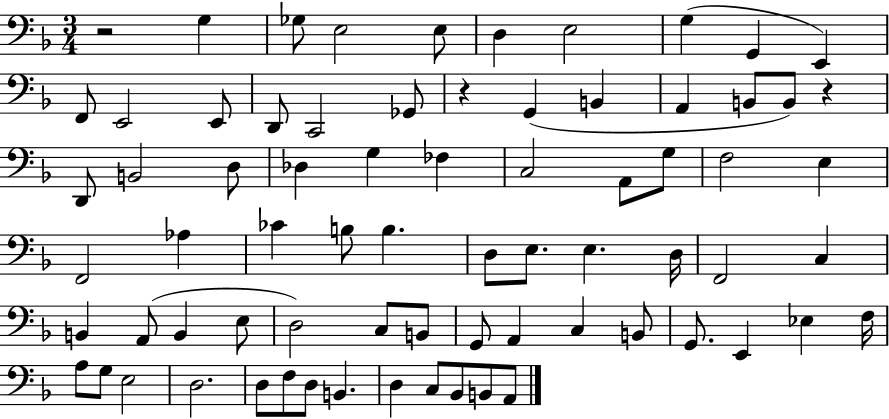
R/h G3/q Gb3/e E3/h E3/e D3/q E3/h G3/q G2/q E2/q F2/e E2/h E2/e D2/e C2/h Gb2/e R/q G2/q B2/q A2/q B2/e B2/e R/q D2/e B2/h D3/e Db3/q G3/q Fb3/q C3/h A2/e G3/e F3/h E3/q F2/h Ab3/q Cb4/q B3/e B3/q. D3/e E3/e. E3/q. D3/s F2/h C3/q B2/q A2/e B2/q E3/e D3/h C3/e B2/e G2/e A2/q C3/q B2/e G2/e. E2/q Eb3/q F3/s A3/e G3/e E3/h D3/h. D3/e F3/e D3/e B2/q. D3/q C3/e Bb2/e B2/e A2/e